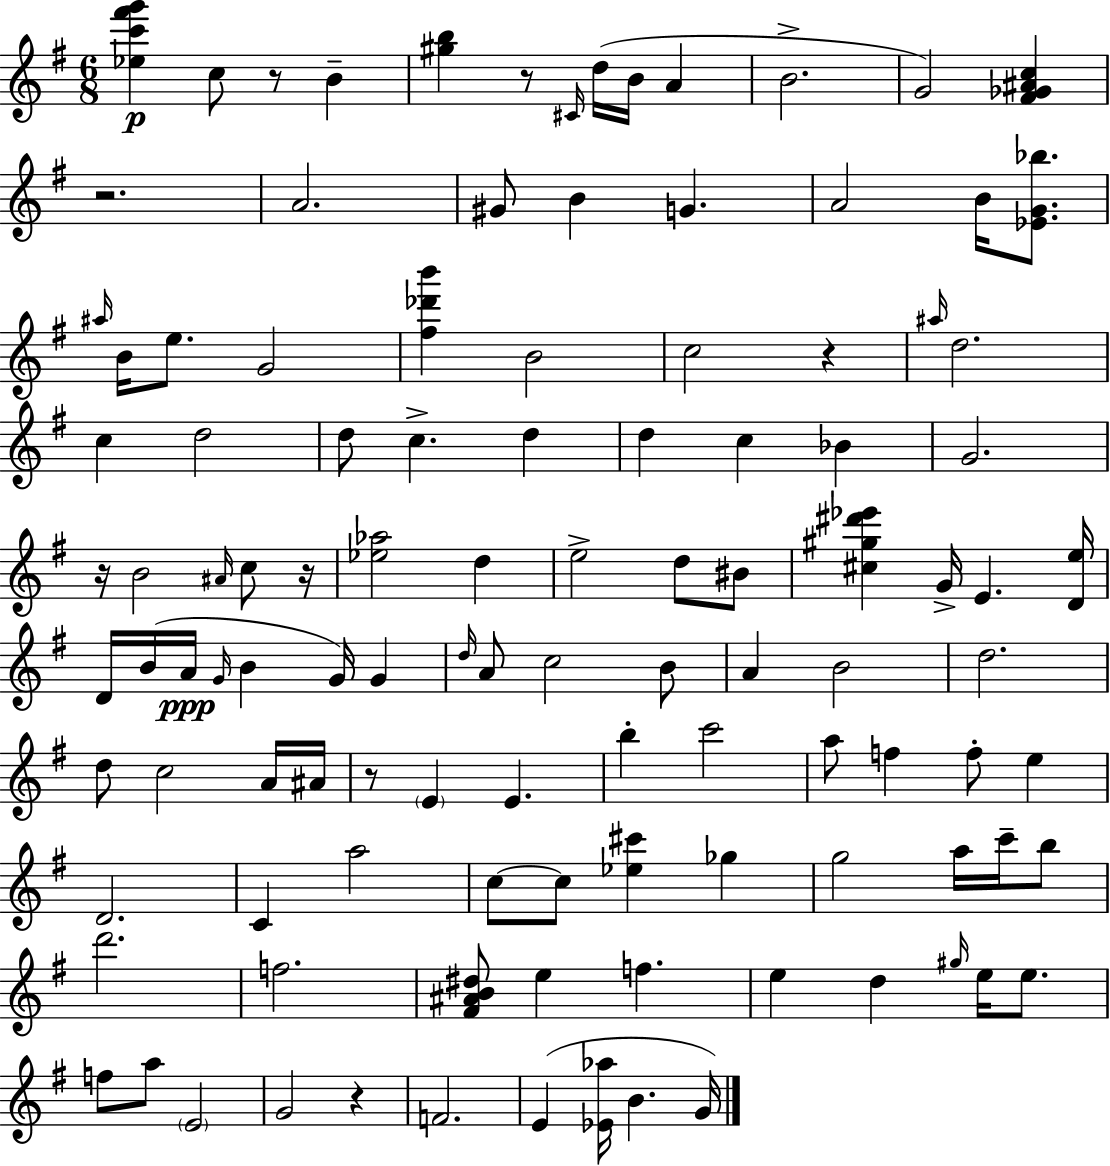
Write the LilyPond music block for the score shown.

{
  \clef treble
  \numericTimeSignature
  \time 6/8
  \key e \minor
  <ees'' c''' fis''' g'''>4\p c''8 r8 b'4-- | <gis'' b''>4 r8 \grace { cis'16 } d''16( b'16 a'4 | b'2.-> | g'2) <fis' ges' ais' c''>4 | \break r2. | a'2. | gis'8 b'4 g'4. | a'2 b'16 <ees' g' bes''>8. | \break \grace { ais''16 } b'16 e''8. g'2 | <fis'' des''' b'''>4 b'2 | c''2 r4 | \grace { ais''16 } d''2. | \break c''4 d''2 | d''8 c''4.-> d''4 | d''4 c''4 bes'4 | g'2. | \break r16 b'2 \grace { ais'16 } c''8 r16 | <ees'' aes''>2 d''4 | e''2-> d''8 bis'8 | <cis'' gis'' dis''' ees'''>4 g'16-> e'4. <d' e''>16 | \break d'16 b'16( a'16\ppp \grace { g'16 } b'4 g'16) g'4 | \grace { d''16 } a'8 c''2 b'8 | a'4 b'2 | d''2. | \break d''8 c''2 a'16 ais'16 | r8 \parenthesize e'4 e'4. | b''4-. c'''2 | a''8 f''4 f''8-. e''4 | \break d'2. | c'4 a''2 | c''8~ c''8 <ees'' cis'''>4 ges''4 | g''2 a''16 c'''16-- b''8 | \break d'''2. | f''2. | <fis' ais' b' dis''>8 e''4 f''4. | e''4 d''4 \grace { gis''16 } e''16 e''8. | \break f''8 a''8 \parenthesize e'2 | g'2 r4 | f'2. | e'4( <ees' aes''>16 b'4. g'16) | \break \bar "|."
}